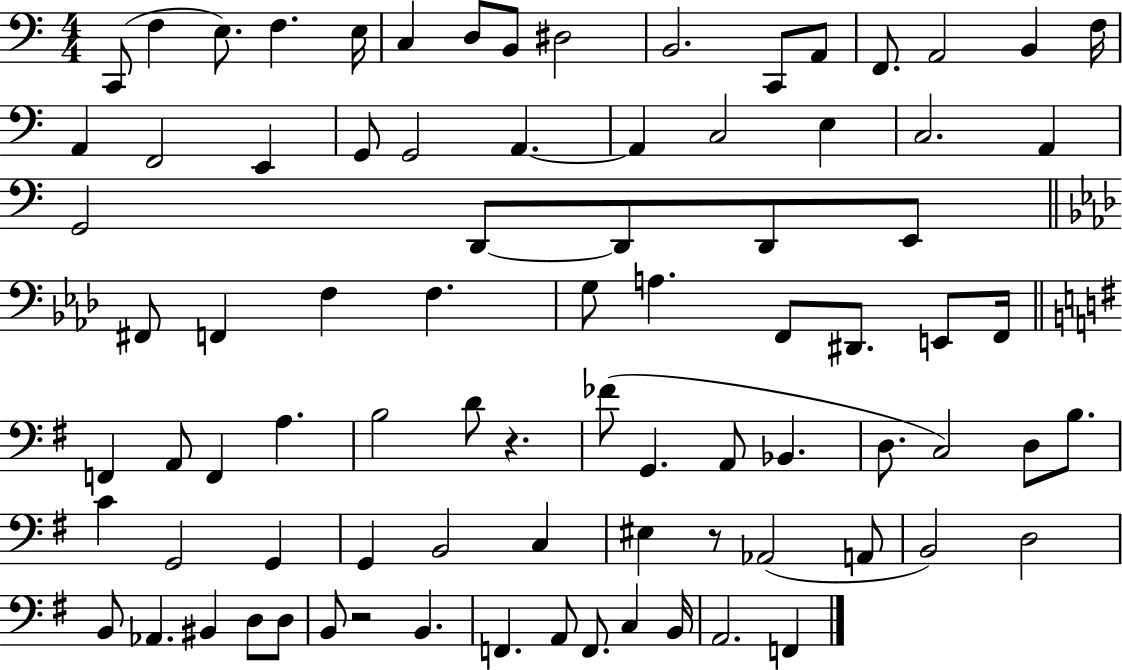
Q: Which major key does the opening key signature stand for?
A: C major